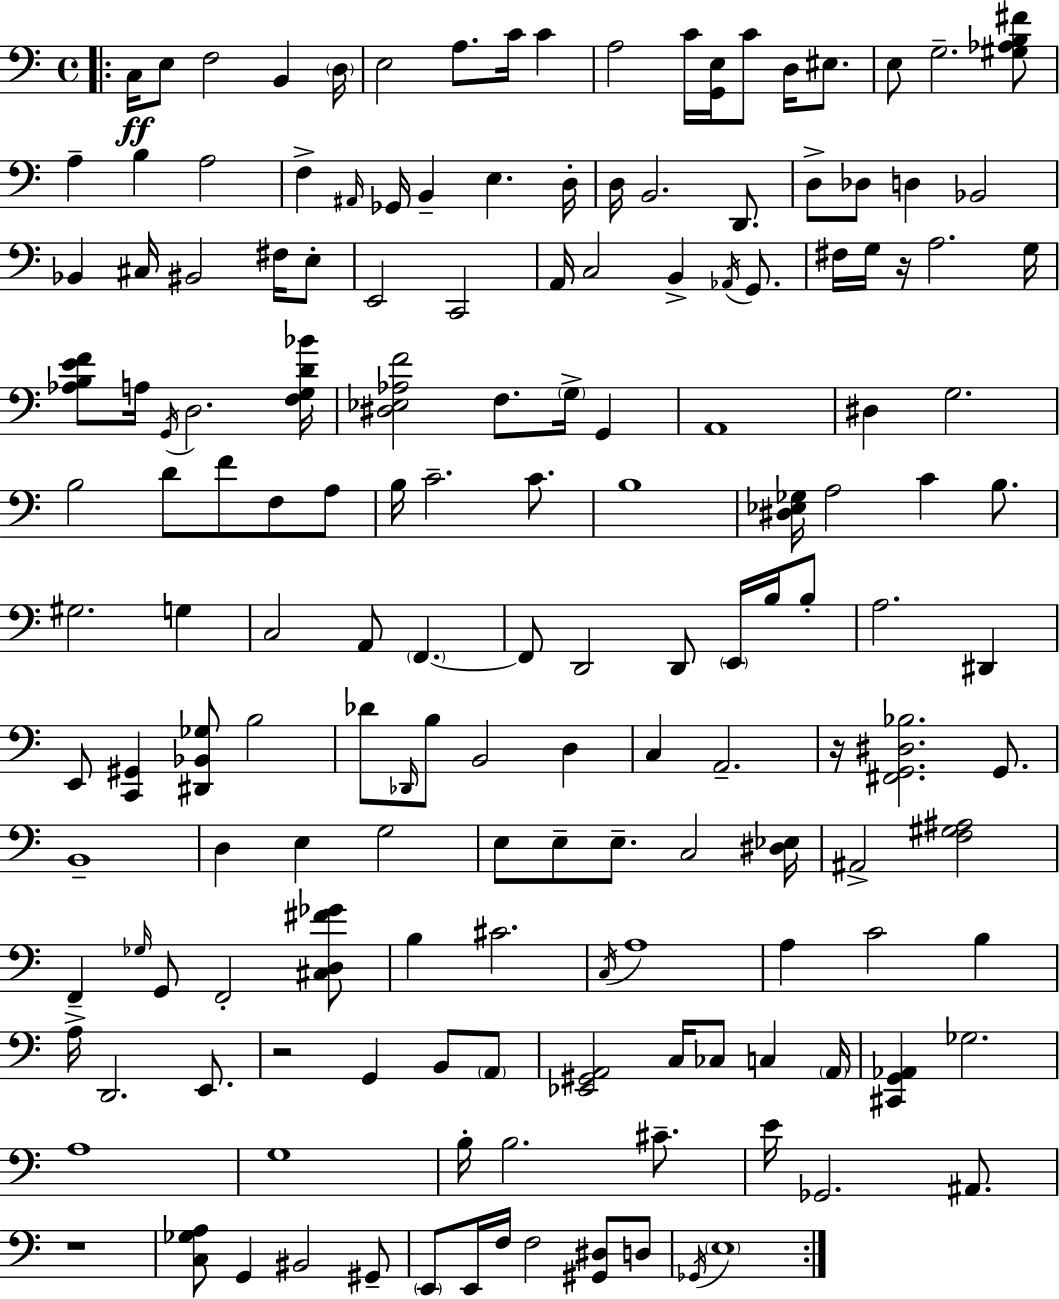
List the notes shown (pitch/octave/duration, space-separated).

C3/s E3/e F3/h B2/q D3/s E3/h A3/e. C4/s C4/q A3/h C4/s [G2,E3]/s C4/e D3/s E#3/e. E3/e G3/h. [G#3,Ab3,B3,F#4]/e A3/q B3/q A3/h F3/q {A#2/s} Gb2/s B2/q E3/q. D3/s D3/s B2/h. D2/e. D3/e Db3/e D3/q Bb2/h Bb2/q C#3/s B#2/h F#3/s E3/e E2/h C2/h A2/s C3/h B2/q {Ab2/s} G2/e. F#3/s G3/s R/s A3/h. G3/s [Ab3,B3,E4,F4]/e A3/s {G2/s} D3/h. [F3,G3,D4,Bb4]/s [D#3,Eb3,Ab3,F4]/h F3/e. G3/s G2/q A2/w D#3/q G3/h. B3/h D4/e F4/e F3/e A3/e B3/s C4/h. C4/e. B3/w [D#3,Eb3,Gb3]/s A3/h C4/q B3/e. G#3/h. G3/q C3/h A2/e F2/q. F2/e D2/h D2/e E2/s B3/s B3/e A3/h. D#2/q E2/e [C2,G#2]/q [D#2,Bb2,Gb3]/e B3/h Db4/e {Db2/s} B3/e B2/h D3/q C3/q A2/h. R/s [F#2,G2,D#3,Bb3]/h. G2/e. B2/w D3/q E3/q G3/h E3/e E3/e E3/e. C3/h [D#3,Eb3]/s A#2/h [F3,G#3,A#3]/h F2/q {Gb3/s} G2/e F2/h [C#3,D3,F#4,Gb4]/e B3/q C#4/h. {C3/s} A3/w A3/q C4/h B3/q A3/s D2/h. E2/e. R/h G2/q B2/e A2/e [Eb2,G#2,A2]/h C3/s Cb3/e C3/q A2/s [C#2,G2,Ab2]/q Gb3/h. A3/w G3/w B3/s B3/h. C#4/e. E4/s Gb2/h. A#2/e. R/w [C3,Gb3,A3]/e G2/q B#2/h G#2/e E2/e E2/s F3/s F3/h [G#2,D#3]/e D3/e {Gb2/s} E3/w